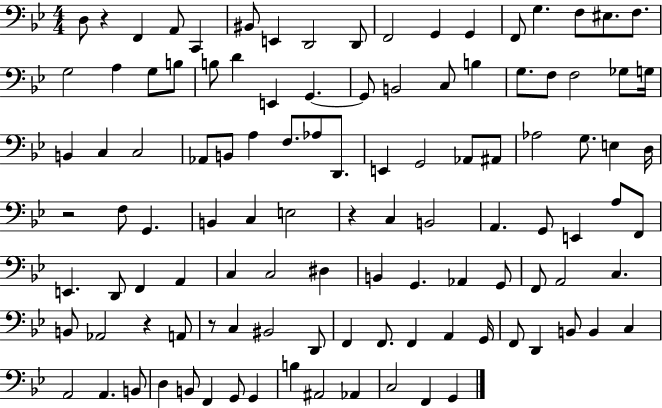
{
  \clef bass
  \numericTimeSignature
  \time 4/4
  \key bes \major
  d8 r4 f,4 a,8 c,4 | bis,8 e,4 d,2 d,8 | f,2 g,4 g,4 | f,8 g4. f8 eis8. f8. | \break g2 a4 g8 b8 | b8 d'4 e,4 g,4.~ | g,8 b,2 c8 b4 | g8. f8 f2 ges8 g16 | \break b,4 c4 c2 | aes,8 b,8 a4 f8. aes8 d,8. | e,4 g,2 aes,8 ais,8 | aes2 g8. e4 d16 | \break r2 f8 g,4. | b,4 c4 e2 | r4 c4 b,2 | a,4. g,8 e,4 a8 f,8 | \break e,4. d,8 f,4 a,4 | c4 c2 dis4 | b,4 g,4. aes,4 g,8 | f,8 a,2 c4. | \break b,8 aes,2 r4 a,8 | r8 c4 bis,2 d,8 | f,4 f,8. f,4 a,4 g,16 | f,8 d,4 b,8 b,4 c4 | \break a,2 a,4. b,8 | d4 b,8 f,4 g,8 g,4 | b4 ais,2 aes,4 | c2 f,4 g,4 | \break \bar "|."
}